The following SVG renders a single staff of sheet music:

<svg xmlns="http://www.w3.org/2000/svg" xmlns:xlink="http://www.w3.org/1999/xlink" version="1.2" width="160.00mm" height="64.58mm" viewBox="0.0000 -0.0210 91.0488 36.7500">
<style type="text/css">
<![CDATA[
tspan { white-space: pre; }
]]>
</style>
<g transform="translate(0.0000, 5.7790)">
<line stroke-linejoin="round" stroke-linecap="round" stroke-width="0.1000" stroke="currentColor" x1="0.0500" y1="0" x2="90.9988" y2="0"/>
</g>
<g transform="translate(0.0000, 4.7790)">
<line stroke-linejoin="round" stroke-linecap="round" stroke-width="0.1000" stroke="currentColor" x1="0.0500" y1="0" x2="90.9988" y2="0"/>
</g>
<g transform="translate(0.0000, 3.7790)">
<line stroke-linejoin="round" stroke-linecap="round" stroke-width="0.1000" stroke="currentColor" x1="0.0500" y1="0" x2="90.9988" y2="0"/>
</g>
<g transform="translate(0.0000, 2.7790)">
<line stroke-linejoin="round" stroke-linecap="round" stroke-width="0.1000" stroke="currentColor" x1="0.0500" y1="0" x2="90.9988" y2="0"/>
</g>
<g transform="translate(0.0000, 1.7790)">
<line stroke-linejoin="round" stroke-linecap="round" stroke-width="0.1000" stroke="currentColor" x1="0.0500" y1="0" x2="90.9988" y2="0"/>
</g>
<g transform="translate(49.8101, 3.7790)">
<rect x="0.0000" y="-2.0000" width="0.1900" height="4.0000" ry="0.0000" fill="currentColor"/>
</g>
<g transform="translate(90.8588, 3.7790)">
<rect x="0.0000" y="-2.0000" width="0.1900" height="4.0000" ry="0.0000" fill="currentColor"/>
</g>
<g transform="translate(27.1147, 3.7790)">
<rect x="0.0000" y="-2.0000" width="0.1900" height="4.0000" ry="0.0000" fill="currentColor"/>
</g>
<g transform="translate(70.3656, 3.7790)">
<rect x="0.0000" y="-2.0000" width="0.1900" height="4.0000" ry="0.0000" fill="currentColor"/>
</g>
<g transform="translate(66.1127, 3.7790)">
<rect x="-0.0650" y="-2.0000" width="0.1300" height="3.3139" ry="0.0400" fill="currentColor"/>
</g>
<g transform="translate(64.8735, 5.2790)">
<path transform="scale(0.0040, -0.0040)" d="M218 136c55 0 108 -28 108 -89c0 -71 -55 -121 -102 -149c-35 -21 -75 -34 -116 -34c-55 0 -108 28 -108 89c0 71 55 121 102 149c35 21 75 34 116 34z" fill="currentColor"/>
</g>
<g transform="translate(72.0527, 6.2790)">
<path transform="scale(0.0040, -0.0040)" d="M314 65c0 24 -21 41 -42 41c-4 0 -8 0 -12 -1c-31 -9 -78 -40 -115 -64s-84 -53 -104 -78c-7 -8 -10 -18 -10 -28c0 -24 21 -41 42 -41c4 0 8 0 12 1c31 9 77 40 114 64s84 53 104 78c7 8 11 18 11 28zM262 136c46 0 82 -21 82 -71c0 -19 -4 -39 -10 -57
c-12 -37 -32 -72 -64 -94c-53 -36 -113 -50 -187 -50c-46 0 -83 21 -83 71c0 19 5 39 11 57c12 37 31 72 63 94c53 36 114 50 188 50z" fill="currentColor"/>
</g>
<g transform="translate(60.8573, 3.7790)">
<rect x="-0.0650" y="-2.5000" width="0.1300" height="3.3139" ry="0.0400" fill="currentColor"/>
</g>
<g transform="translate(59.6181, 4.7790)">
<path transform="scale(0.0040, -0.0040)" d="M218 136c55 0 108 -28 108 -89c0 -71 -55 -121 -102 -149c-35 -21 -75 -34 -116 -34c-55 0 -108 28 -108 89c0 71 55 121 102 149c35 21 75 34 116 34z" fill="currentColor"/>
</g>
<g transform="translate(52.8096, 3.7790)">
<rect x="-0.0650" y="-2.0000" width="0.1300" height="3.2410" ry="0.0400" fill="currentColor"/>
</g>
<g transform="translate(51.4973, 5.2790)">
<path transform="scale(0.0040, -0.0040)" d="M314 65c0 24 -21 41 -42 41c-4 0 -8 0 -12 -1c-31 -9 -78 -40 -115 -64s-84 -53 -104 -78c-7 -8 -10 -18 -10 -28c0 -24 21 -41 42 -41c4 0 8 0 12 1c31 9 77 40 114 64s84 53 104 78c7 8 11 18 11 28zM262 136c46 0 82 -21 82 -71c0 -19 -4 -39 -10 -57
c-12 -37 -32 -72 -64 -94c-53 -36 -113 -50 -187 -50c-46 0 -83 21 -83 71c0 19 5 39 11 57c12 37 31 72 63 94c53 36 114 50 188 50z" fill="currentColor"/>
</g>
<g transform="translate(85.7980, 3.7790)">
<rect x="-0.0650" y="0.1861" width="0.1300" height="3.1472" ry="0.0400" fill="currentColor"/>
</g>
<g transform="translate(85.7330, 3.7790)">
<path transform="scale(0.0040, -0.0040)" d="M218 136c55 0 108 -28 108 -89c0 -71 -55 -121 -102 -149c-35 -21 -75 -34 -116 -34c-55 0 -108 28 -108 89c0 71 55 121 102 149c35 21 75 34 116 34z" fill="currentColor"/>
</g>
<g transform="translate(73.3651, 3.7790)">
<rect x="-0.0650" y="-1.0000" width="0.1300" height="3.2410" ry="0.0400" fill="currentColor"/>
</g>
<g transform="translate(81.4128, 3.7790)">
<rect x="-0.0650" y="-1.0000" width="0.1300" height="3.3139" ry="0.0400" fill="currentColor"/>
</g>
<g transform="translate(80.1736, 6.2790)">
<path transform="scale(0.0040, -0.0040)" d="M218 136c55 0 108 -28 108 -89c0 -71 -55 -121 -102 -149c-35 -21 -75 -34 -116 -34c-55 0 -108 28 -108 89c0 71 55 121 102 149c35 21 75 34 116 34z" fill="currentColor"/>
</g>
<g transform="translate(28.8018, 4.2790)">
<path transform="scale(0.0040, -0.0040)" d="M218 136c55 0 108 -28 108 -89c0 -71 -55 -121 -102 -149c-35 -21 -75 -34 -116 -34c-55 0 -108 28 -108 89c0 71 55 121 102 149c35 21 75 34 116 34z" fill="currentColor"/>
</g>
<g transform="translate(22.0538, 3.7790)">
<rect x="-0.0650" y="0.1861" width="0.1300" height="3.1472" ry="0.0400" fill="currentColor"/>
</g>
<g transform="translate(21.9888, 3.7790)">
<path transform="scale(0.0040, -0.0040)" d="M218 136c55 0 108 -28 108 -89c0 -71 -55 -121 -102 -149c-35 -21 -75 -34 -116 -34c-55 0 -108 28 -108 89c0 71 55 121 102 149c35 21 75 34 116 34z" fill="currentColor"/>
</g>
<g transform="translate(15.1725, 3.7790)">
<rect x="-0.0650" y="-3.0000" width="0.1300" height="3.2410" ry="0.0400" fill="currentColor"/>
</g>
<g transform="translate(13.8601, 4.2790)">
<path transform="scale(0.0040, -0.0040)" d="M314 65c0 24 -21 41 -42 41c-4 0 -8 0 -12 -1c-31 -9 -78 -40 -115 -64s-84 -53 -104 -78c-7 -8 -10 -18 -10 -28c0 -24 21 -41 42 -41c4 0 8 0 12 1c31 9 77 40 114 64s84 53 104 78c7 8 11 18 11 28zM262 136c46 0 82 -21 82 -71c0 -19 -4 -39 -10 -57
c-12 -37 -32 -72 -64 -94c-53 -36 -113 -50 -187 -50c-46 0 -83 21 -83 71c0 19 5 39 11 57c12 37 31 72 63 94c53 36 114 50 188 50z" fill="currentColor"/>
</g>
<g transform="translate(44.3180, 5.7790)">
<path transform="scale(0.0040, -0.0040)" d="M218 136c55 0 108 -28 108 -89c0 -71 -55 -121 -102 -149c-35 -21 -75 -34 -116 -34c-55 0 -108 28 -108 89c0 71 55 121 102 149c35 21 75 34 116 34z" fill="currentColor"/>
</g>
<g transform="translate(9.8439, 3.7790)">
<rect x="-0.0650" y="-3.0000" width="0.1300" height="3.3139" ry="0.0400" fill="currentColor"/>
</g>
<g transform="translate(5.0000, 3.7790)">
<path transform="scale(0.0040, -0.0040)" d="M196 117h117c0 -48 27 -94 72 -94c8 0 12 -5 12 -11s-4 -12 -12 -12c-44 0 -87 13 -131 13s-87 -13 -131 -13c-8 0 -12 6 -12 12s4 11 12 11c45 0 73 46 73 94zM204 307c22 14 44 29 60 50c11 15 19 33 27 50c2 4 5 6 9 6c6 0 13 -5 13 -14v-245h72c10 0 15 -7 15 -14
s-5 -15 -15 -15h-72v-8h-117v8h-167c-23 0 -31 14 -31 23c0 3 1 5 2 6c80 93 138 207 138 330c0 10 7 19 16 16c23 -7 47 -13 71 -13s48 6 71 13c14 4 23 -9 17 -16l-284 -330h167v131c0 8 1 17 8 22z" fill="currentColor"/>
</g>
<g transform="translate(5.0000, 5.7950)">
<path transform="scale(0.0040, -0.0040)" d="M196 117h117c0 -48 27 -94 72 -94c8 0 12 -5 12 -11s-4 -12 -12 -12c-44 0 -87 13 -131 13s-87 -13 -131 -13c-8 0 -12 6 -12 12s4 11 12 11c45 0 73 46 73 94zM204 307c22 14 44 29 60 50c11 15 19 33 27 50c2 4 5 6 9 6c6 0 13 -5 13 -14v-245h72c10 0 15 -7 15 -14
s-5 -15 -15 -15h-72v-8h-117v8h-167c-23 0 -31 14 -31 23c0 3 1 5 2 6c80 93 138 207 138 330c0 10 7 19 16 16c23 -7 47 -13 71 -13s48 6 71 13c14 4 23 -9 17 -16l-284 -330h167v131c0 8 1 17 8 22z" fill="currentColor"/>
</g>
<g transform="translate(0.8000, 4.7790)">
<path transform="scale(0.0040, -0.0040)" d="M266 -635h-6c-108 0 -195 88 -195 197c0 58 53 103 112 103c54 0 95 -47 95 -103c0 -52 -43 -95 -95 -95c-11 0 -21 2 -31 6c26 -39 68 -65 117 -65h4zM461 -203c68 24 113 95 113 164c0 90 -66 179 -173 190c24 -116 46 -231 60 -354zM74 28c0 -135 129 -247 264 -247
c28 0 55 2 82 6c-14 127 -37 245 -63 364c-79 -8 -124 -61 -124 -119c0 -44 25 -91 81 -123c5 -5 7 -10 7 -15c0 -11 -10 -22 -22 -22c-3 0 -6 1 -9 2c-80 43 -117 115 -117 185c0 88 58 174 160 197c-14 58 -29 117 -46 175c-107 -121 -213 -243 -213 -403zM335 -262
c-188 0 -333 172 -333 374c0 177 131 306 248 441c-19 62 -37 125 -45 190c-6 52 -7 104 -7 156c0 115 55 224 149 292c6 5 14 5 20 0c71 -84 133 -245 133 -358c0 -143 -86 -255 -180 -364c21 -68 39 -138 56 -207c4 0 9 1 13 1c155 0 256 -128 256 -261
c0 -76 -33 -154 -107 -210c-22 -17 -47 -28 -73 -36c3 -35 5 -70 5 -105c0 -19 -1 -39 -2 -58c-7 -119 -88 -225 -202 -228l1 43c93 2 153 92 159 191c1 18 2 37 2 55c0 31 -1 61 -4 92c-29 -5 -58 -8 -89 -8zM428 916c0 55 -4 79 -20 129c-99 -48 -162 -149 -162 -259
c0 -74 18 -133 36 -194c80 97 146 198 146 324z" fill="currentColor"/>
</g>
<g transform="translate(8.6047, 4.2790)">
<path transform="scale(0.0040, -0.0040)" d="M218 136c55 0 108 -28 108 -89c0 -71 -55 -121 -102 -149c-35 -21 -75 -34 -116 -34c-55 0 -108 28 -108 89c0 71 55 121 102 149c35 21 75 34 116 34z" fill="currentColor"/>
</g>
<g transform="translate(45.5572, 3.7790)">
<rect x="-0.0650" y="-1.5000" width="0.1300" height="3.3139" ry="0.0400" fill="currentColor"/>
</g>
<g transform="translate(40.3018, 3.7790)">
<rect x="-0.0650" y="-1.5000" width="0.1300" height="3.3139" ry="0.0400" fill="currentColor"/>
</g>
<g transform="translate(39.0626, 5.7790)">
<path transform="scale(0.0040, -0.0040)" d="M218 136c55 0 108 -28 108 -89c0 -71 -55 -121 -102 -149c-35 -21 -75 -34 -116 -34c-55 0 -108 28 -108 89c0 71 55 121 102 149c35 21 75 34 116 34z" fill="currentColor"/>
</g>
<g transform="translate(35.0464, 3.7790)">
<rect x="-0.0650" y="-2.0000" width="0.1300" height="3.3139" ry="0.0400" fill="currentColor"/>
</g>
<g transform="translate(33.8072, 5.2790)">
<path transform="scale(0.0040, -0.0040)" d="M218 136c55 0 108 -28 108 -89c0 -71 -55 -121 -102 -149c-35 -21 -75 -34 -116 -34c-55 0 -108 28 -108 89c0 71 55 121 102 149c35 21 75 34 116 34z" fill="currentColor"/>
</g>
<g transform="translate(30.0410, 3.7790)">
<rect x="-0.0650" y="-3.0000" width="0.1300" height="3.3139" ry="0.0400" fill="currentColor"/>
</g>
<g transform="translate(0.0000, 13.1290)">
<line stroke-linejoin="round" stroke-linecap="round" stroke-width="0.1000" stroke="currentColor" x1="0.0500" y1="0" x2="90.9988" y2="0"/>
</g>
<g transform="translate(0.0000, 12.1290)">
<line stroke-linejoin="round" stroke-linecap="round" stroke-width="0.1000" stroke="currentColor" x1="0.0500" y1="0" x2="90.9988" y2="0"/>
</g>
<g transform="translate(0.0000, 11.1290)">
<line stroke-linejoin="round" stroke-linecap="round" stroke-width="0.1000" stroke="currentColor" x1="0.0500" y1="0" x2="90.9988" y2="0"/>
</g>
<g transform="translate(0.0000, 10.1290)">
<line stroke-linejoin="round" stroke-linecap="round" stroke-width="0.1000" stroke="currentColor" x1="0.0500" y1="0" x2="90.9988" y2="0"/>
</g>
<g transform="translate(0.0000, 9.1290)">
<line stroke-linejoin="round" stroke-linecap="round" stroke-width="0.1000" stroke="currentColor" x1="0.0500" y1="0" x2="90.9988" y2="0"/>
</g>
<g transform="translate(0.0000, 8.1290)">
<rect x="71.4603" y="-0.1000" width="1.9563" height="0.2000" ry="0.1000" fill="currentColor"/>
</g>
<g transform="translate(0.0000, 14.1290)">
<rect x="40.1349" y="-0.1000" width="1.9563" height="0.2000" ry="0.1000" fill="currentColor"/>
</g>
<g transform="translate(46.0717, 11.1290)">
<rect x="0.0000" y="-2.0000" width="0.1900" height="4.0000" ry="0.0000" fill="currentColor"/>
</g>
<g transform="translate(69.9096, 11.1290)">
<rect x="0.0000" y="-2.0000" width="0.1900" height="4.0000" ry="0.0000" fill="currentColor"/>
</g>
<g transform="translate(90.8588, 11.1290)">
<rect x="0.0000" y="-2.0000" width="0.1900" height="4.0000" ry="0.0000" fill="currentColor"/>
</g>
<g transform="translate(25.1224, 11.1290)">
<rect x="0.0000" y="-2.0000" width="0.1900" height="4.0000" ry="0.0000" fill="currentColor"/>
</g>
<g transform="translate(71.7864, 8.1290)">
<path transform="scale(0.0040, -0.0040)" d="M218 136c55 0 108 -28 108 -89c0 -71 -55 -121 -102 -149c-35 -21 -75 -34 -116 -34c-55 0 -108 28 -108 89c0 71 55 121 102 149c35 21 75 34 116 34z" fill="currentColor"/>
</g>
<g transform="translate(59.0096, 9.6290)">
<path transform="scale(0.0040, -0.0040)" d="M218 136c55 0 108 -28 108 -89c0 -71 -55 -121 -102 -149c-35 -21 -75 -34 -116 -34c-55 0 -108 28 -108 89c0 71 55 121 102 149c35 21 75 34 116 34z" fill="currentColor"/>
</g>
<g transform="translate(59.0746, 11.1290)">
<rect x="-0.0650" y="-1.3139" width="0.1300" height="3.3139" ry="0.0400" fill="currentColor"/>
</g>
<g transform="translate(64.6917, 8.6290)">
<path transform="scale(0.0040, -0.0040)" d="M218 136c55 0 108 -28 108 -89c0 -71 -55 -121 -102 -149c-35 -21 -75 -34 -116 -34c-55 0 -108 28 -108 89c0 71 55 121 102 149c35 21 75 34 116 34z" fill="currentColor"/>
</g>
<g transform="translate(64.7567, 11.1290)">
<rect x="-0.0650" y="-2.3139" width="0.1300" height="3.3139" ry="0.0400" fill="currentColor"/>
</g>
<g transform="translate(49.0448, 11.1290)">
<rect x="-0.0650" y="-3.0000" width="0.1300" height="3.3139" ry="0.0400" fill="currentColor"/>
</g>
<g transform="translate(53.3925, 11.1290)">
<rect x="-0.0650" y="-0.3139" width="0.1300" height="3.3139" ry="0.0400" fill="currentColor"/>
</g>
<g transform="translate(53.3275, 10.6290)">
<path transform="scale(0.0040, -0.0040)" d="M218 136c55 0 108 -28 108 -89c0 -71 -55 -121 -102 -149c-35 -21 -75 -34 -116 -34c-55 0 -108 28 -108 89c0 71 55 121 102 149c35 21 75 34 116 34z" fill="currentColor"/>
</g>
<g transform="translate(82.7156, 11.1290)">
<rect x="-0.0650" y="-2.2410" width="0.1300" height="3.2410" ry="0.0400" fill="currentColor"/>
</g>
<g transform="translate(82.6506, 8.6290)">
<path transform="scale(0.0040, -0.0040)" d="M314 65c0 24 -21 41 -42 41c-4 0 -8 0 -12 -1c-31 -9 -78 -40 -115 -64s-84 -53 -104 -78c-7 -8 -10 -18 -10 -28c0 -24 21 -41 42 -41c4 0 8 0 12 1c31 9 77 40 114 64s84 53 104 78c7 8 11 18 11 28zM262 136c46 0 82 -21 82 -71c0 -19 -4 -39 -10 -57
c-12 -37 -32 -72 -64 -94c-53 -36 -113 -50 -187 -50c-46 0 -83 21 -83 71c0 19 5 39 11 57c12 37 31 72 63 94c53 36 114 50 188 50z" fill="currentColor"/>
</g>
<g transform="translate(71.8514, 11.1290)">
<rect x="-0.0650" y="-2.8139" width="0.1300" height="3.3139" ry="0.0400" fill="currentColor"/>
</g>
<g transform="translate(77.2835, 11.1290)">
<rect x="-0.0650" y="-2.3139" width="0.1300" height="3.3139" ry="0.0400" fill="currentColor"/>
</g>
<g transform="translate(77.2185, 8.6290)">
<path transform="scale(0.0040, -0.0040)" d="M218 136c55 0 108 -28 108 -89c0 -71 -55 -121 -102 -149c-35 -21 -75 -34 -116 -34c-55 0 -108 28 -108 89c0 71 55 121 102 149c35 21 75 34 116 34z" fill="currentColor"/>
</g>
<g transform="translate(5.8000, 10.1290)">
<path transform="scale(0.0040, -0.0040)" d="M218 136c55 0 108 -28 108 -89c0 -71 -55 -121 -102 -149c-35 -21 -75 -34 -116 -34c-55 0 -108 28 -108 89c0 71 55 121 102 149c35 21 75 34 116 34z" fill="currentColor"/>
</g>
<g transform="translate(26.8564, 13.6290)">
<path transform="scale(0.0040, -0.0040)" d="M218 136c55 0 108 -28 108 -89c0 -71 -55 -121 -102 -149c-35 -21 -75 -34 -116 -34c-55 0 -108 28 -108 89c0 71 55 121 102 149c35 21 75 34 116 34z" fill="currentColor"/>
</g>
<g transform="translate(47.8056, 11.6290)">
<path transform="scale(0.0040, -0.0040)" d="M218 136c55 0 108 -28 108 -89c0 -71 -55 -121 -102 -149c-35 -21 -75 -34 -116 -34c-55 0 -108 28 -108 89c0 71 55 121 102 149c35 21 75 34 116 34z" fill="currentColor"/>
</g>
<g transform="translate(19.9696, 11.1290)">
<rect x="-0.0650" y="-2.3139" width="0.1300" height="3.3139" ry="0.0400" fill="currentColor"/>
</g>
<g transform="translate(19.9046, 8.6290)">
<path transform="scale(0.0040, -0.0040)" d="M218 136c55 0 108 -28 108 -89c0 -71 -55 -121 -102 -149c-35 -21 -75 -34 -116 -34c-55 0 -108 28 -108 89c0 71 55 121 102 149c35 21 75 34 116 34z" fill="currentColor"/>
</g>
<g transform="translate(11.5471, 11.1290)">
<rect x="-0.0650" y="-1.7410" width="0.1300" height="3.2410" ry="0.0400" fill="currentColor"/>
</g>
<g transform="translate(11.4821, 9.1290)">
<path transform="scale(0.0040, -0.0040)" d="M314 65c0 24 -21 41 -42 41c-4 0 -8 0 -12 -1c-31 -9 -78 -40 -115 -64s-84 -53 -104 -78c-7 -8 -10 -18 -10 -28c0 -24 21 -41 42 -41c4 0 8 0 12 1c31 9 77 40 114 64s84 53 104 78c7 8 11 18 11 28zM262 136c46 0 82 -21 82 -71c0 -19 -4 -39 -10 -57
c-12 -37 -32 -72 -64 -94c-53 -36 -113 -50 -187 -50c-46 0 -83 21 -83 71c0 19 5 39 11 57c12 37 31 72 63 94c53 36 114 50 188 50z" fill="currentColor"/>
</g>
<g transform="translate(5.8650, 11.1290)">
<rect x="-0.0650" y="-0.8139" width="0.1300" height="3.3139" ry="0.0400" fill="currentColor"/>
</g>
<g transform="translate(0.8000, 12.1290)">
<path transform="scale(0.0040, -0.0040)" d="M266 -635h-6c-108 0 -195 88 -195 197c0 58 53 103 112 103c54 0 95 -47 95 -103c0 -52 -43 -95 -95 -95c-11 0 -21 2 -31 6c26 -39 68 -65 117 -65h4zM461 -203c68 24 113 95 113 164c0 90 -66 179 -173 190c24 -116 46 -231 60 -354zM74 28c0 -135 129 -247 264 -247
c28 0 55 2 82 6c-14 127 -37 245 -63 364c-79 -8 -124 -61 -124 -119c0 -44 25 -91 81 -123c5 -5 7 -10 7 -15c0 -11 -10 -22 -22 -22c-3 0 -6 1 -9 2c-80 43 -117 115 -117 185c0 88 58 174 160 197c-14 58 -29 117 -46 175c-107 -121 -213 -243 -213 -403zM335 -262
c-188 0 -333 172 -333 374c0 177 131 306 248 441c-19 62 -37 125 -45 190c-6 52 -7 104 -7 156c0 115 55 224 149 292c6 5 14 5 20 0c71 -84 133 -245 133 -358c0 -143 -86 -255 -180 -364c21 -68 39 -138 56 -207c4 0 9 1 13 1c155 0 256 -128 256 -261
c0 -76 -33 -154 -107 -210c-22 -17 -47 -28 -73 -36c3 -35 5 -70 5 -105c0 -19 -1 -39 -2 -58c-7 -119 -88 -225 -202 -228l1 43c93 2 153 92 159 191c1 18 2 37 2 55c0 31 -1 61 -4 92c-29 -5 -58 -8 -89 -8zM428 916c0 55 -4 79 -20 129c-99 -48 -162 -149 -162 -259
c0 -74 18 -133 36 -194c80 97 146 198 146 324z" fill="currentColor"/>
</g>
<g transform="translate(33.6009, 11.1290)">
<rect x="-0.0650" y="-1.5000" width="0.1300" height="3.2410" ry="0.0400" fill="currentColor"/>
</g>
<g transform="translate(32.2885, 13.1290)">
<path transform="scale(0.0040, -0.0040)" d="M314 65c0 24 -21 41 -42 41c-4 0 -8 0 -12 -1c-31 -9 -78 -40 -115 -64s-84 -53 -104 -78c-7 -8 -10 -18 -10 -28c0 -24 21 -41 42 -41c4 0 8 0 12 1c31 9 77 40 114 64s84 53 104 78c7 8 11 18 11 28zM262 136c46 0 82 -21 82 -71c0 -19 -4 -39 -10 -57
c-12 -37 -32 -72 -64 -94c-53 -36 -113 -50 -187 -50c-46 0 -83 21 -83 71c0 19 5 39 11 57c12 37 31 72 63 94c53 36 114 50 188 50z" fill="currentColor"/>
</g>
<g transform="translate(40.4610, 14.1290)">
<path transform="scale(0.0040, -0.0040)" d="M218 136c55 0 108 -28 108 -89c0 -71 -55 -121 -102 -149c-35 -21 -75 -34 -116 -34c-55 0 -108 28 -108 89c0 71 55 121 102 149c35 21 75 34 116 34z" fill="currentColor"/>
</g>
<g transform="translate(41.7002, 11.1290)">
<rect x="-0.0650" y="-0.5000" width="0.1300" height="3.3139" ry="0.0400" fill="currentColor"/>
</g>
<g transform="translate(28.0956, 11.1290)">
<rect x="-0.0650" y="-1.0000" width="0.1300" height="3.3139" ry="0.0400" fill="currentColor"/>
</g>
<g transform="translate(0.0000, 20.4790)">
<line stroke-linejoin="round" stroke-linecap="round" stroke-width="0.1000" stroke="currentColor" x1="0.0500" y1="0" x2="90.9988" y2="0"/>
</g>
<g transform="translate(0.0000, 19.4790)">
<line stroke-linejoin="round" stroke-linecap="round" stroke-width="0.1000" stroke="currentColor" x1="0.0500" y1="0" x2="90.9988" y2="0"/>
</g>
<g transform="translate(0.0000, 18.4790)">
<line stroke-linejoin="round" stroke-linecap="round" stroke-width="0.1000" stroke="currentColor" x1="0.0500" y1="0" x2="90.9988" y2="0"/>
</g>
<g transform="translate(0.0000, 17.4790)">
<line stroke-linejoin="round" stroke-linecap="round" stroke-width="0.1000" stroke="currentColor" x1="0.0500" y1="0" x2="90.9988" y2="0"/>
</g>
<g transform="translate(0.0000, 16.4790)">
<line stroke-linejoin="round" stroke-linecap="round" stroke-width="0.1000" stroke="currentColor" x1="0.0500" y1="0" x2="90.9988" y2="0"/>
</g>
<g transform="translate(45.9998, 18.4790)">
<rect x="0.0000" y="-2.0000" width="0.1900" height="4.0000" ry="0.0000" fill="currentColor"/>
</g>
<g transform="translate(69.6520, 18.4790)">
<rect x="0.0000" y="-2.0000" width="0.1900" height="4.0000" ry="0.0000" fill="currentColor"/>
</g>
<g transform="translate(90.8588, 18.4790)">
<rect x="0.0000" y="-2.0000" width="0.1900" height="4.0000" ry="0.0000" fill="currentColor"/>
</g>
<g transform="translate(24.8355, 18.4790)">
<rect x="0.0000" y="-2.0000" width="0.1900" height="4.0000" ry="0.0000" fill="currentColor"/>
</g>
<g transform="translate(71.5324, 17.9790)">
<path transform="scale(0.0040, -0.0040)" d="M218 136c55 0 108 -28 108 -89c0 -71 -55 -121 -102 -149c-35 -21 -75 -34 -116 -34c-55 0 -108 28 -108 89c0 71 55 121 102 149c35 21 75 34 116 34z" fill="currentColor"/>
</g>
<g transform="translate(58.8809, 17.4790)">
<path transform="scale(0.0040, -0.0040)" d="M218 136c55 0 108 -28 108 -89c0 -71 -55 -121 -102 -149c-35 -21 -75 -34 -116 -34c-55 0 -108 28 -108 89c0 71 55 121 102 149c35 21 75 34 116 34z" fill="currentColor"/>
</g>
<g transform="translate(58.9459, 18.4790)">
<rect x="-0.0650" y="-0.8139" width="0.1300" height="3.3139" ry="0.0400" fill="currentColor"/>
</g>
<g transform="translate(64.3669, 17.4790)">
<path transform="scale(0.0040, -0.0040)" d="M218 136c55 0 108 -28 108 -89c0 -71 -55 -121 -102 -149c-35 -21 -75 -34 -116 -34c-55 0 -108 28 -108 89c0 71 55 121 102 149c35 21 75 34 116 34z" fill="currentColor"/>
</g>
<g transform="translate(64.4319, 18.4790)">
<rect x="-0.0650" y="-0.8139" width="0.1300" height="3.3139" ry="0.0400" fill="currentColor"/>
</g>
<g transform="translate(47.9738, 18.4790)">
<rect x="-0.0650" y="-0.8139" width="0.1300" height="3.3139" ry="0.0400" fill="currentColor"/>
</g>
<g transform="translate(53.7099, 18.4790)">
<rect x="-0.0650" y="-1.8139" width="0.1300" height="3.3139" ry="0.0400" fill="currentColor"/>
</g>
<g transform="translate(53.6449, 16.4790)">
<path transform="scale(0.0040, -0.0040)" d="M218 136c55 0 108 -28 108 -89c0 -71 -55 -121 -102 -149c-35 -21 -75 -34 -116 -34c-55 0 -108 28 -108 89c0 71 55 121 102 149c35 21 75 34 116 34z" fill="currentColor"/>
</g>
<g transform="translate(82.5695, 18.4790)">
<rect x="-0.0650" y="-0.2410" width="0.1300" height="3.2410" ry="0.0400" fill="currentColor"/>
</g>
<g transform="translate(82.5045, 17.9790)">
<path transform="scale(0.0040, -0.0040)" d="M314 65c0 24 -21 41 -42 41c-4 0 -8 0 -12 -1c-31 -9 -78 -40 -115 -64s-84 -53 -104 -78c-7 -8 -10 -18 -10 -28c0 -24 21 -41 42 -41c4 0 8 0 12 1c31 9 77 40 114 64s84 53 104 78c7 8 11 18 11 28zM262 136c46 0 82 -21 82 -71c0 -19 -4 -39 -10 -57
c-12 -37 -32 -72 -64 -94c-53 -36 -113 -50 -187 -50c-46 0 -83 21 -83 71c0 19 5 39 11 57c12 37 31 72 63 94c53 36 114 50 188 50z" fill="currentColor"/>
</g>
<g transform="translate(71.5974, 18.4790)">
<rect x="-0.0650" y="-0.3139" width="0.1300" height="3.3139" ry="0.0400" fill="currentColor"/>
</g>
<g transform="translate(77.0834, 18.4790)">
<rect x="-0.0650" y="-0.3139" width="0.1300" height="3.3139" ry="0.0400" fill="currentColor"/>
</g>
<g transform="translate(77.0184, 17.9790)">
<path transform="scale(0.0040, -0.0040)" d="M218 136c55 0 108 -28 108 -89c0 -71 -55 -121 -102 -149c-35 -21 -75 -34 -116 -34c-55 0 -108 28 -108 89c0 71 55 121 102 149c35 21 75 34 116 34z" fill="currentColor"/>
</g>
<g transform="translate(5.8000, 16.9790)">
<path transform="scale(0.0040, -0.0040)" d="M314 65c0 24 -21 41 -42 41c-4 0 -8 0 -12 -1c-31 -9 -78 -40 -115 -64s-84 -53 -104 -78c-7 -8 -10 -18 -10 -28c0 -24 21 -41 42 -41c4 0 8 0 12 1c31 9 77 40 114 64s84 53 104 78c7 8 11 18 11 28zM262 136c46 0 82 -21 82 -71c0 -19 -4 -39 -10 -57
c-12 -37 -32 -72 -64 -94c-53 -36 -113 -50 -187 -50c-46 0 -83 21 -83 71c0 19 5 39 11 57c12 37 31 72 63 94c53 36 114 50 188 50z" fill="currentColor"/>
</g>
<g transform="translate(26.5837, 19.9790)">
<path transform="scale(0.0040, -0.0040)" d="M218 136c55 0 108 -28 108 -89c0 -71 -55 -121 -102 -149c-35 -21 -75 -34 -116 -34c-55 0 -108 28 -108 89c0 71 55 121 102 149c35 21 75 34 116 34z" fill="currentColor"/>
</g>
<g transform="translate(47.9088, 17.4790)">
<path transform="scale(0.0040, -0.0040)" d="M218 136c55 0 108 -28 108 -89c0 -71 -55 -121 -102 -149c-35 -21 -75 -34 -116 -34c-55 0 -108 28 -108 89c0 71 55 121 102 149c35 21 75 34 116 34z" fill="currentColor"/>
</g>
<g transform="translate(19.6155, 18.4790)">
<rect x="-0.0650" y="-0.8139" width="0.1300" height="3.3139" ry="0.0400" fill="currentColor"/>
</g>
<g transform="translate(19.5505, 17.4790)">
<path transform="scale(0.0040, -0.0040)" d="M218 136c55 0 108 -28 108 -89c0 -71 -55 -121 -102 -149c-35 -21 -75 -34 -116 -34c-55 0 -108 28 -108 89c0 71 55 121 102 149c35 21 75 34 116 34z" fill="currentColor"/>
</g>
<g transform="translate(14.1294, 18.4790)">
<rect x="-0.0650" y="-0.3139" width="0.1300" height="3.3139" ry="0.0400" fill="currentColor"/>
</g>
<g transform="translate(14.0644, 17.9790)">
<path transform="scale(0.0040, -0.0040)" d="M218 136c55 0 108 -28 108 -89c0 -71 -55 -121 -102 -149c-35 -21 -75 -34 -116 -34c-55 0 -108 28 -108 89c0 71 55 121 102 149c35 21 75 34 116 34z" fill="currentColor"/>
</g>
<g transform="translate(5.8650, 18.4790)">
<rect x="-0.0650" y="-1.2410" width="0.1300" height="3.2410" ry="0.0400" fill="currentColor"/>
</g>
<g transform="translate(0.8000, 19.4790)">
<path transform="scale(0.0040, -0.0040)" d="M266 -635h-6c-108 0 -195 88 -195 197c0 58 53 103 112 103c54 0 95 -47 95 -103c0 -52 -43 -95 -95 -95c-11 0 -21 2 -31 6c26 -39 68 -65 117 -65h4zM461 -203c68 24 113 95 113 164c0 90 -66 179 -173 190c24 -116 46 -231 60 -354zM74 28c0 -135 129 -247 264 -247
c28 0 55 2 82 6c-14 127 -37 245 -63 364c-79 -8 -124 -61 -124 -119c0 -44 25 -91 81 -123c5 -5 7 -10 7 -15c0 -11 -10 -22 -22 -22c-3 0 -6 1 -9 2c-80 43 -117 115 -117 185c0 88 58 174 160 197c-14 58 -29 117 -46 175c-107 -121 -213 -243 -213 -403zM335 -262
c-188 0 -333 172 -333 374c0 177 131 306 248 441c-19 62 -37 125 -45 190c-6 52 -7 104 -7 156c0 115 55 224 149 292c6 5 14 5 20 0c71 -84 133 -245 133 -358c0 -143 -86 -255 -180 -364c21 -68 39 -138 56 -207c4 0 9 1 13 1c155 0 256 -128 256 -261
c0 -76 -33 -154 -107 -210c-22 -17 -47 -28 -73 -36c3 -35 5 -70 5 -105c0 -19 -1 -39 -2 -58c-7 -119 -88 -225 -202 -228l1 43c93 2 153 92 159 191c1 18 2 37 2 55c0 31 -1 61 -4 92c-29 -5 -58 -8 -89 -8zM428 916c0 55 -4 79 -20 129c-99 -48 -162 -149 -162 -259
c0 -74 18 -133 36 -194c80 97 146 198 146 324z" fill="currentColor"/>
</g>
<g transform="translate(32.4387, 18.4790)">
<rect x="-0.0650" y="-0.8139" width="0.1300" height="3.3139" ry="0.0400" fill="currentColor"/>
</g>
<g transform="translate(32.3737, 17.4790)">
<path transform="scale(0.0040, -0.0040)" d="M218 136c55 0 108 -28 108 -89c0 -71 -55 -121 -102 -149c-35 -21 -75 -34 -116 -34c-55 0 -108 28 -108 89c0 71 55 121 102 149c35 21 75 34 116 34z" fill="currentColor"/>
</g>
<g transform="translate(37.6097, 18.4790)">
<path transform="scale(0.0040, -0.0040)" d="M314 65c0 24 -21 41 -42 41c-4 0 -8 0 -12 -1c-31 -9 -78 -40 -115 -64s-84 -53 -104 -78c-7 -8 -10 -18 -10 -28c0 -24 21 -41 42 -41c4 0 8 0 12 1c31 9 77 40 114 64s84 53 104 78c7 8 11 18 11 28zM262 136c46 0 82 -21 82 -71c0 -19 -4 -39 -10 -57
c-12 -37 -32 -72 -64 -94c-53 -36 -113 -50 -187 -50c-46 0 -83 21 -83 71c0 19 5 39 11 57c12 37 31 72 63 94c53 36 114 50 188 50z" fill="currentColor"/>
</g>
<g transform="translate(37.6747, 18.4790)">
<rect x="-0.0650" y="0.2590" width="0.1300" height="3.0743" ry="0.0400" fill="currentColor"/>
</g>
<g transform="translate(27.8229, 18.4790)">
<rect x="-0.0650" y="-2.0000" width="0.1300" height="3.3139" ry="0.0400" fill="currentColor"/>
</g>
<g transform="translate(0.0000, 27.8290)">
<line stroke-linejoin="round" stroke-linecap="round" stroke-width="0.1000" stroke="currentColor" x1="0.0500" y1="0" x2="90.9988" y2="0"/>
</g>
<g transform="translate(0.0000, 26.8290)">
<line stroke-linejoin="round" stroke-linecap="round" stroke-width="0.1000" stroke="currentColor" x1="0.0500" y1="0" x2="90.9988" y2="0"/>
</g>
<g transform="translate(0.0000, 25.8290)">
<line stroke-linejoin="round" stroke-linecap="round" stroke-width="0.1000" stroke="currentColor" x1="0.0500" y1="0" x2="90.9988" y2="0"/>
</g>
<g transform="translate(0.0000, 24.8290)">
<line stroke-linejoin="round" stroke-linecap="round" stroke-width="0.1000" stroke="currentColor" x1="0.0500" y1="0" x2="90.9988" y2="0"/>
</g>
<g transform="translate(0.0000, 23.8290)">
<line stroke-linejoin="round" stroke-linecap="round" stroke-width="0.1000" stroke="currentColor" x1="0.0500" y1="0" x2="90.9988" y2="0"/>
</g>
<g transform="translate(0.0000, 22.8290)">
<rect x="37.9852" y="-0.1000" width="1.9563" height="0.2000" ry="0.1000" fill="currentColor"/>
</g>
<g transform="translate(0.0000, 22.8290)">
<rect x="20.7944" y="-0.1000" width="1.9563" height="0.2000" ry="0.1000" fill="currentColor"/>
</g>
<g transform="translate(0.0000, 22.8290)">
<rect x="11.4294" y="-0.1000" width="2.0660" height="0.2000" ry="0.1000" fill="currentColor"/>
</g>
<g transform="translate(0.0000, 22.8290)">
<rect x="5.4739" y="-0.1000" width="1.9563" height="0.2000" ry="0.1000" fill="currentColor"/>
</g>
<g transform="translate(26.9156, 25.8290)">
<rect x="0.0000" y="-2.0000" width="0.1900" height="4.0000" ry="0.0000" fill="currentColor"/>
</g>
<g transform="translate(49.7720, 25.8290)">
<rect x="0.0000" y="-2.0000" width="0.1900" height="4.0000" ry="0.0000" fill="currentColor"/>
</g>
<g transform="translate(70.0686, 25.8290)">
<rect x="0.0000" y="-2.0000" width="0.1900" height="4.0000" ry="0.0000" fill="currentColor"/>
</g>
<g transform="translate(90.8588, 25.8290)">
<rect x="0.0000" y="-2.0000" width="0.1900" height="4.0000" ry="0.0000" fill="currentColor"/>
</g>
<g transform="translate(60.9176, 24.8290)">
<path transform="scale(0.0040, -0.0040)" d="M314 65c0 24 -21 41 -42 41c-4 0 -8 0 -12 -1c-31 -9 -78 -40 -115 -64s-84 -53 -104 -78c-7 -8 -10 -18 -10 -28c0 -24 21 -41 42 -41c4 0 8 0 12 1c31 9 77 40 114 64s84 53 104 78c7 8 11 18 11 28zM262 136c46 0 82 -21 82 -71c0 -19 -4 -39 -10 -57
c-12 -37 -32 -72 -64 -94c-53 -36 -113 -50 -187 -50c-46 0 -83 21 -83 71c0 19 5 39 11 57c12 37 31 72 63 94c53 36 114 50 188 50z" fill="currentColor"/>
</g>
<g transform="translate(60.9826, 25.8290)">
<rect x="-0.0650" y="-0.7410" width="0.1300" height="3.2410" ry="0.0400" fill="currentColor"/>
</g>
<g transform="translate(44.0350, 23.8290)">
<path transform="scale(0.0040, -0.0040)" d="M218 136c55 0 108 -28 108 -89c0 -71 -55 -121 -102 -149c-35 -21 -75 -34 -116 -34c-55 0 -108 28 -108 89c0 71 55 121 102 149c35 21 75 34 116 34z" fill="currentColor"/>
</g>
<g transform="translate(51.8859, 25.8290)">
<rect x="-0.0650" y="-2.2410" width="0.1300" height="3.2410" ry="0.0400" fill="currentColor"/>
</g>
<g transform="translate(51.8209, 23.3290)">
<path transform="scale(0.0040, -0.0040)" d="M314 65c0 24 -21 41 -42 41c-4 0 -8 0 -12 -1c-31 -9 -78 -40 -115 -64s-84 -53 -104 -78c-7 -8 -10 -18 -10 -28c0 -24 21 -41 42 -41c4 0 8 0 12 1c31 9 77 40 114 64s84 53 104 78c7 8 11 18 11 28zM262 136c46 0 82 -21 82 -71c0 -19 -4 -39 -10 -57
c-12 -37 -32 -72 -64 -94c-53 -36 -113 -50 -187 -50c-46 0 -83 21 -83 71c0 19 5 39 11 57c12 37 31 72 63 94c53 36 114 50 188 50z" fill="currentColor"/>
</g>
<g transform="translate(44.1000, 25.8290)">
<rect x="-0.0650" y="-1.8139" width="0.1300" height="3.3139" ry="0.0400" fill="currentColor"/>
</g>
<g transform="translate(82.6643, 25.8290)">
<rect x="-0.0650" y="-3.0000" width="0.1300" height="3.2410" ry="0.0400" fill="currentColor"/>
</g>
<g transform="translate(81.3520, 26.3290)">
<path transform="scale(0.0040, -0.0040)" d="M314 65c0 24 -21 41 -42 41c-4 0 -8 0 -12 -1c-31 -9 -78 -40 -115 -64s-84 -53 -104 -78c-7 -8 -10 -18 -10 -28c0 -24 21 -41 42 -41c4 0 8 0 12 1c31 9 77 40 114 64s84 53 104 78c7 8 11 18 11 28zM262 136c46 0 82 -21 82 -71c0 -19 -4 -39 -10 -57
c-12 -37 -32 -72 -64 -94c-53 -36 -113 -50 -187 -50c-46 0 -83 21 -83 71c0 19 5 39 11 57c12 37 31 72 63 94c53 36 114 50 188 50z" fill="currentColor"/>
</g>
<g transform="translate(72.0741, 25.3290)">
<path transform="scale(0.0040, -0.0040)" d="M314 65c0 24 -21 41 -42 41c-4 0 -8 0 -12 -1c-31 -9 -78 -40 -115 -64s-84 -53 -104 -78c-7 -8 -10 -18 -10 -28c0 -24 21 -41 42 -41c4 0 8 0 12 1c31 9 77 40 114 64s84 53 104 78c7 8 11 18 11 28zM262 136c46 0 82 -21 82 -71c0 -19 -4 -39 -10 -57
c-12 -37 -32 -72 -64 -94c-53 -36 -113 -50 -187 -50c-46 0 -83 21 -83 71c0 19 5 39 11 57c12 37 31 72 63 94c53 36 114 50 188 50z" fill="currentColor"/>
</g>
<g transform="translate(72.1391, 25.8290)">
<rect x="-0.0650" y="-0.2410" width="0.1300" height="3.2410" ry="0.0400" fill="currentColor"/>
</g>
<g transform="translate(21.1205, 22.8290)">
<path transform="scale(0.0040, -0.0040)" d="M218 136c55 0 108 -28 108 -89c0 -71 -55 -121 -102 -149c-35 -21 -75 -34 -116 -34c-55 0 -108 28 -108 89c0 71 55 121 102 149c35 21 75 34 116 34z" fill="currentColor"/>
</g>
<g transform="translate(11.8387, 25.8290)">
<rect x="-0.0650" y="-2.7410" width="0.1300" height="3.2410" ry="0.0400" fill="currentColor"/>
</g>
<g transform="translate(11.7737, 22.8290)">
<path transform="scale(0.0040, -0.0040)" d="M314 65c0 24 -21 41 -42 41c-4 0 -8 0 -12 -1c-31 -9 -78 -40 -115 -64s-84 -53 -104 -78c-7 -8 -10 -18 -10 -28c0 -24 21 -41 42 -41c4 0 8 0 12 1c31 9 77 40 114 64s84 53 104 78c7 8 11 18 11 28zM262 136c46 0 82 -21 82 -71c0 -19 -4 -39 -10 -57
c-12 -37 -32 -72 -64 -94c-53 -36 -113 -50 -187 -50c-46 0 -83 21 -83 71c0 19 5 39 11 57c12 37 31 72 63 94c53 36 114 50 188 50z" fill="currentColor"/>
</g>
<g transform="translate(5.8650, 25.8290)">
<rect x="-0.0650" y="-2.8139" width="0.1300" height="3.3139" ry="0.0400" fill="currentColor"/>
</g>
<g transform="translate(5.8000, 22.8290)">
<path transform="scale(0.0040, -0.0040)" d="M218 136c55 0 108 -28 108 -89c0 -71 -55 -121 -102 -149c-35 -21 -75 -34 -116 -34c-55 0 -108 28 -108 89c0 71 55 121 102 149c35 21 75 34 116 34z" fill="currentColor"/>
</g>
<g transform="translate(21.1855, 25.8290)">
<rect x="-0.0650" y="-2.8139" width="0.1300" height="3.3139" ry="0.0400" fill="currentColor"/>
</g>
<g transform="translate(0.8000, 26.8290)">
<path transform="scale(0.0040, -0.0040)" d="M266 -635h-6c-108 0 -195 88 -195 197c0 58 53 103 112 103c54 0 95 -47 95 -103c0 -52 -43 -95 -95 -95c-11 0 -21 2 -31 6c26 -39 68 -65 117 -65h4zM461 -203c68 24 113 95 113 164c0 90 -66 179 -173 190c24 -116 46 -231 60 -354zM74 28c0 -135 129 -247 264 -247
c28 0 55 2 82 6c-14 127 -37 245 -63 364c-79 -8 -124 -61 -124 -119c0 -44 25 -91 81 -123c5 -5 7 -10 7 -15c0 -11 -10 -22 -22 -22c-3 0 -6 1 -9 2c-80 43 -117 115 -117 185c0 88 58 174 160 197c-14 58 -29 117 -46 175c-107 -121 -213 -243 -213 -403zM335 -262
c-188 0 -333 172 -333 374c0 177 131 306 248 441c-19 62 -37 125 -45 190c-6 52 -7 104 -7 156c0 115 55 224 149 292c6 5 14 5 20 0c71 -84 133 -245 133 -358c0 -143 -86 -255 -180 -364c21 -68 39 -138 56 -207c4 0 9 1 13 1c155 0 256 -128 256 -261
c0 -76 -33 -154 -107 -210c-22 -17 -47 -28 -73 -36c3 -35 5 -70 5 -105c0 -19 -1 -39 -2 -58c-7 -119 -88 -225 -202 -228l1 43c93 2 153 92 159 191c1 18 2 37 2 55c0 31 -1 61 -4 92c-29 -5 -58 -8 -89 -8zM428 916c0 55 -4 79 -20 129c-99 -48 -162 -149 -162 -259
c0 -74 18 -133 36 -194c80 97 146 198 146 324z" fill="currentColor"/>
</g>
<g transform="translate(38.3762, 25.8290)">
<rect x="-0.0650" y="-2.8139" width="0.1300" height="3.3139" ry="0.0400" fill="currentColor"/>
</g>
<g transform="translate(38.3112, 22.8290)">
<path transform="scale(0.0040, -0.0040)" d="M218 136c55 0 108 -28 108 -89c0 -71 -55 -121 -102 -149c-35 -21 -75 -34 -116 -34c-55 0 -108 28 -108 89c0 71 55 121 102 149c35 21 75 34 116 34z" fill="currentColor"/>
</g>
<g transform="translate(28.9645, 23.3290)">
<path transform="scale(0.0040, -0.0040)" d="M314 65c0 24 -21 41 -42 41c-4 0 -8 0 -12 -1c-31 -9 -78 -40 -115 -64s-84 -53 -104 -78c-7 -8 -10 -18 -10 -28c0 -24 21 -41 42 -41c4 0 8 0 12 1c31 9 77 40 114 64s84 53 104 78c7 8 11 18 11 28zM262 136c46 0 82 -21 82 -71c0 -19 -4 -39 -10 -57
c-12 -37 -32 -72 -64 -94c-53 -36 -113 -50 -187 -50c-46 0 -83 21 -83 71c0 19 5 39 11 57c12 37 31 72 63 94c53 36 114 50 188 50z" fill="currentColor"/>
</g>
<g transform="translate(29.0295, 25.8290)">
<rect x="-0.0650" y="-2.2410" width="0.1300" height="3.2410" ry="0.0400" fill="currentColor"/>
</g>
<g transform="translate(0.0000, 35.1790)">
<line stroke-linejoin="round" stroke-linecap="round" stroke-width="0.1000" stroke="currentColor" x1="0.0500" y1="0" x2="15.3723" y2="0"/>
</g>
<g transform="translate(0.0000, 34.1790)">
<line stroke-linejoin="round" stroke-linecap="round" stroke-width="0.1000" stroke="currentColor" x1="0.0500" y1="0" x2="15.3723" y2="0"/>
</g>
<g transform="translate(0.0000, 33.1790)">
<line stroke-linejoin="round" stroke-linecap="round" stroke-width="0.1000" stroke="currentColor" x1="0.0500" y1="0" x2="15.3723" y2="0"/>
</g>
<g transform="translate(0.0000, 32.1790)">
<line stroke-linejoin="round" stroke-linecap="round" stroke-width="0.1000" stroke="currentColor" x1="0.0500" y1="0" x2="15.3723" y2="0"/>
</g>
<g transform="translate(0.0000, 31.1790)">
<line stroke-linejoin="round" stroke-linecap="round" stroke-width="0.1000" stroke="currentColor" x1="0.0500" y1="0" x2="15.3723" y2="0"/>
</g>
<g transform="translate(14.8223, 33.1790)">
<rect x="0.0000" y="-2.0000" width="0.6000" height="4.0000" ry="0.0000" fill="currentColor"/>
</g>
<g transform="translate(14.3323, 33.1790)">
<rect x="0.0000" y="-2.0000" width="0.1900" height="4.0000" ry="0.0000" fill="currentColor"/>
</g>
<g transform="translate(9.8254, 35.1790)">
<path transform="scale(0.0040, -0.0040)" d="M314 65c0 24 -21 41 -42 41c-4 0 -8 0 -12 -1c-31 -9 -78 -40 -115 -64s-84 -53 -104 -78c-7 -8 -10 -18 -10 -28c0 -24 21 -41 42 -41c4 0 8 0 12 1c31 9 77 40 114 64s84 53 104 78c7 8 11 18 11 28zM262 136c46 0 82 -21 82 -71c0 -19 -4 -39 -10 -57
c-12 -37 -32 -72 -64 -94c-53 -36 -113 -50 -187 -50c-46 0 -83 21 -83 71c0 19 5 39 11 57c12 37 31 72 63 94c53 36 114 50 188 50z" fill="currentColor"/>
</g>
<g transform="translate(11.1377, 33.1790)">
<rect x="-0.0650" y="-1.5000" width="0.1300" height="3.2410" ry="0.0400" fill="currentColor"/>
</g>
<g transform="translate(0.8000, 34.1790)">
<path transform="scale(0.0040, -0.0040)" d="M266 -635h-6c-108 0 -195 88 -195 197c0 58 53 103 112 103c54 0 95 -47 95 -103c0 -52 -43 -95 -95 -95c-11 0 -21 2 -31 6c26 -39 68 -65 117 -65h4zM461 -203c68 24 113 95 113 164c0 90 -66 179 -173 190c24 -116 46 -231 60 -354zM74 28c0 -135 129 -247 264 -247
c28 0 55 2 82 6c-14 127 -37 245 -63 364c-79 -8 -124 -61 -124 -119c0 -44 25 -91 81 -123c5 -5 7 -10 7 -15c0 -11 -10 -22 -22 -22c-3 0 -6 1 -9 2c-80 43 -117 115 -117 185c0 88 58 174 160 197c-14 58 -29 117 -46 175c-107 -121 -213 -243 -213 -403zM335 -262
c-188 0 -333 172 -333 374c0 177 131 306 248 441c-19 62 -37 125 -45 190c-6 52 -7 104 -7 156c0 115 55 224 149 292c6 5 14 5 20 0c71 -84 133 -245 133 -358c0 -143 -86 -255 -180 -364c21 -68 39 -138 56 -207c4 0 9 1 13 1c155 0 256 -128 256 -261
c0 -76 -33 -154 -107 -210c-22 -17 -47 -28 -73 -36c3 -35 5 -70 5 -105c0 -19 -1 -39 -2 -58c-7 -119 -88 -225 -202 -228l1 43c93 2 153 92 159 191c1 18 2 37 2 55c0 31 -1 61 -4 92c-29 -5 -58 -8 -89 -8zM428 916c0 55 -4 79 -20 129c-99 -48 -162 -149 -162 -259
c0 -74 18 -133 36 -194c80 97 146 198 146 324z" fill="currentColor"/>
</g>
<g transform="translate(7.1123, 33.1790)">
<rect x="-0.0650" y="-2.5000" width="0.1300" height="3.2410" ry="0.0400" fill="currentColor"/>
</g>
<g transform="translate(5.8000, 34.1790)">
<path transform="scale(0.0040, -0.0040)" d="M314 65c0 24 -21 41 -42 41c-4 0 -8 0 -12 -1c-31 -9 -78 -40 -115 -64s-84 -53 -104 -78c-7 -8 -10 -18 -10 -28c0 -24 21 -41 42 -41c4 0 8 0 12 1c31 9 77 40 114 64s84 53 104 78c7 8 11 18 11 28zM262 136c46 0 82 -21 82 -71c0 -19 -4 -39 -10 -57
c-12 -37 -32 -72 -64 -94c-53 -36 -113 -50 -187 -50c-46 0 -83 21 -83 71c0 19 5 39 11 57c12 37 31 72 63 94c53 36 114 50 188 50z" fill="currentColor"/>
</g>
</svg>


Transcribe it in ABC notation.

X:1
T:
M:4/4
L:1/8
K:C
A2 A4 B2 | A2 F2 E2 E2 | F4 G2 F2 | D4 D2 B2 |
d2 f4 g2 | D2 E4 C2 | A2 c2 e2 g2 | a2 g2 g4 |
e4 c2 d2 | F2 d2 B4 | d2 f2 d2 d2 | c2 c2 c4 |
a2 a4 a2 | g4 a2 f2 | g4 d4 | c4 A4 |
G4 E4 |]